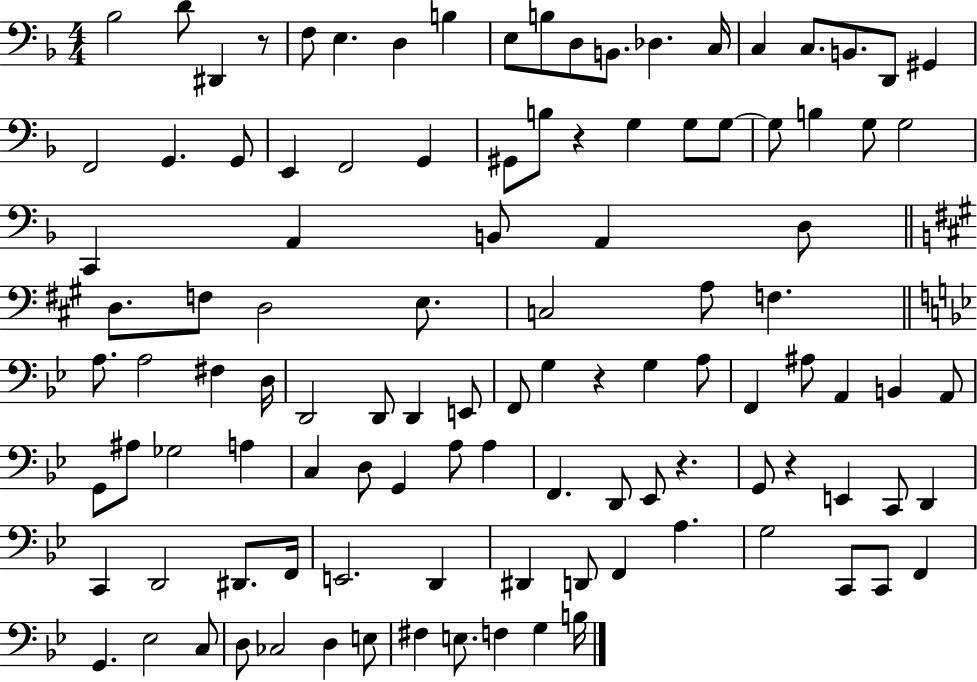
{
  \clef bass
  \numericTimeSignature
  \time 4/4
  \key f \major
  bes2 d'8 dis,4 r8 | f8 e4. d4 b4 | e8 b8 d8 b,8. des4. c16 | c4 c8. b,8. d,8 gis,4 | \break f,2 g,4. g,8 | e,4 f,2 g,4 | gis,8 b8 r4 g4 g8 g8~ | g8 b4 g8 g2 | \break c,4 a,4 b,8 a,4 d8 | \bar "||" \break \key a \major d8. f8 d2 e8. | c2 a8 f4. | \bar "||" \break \key bes \major a8. a2 fis4 d16 | d,2 d,8 d,4 e,8 | f,8 g4 r4 g4 a8 | f,4 ais8 a,4 b,4 a,8 | \break g,8 ais8 ges2 a4 | c4 d8 g,4 a8 a4 | f,4. d,8 ees,8 r4. | g,8 r4 e,4 c,8 d,4 | \break c,4 d,2 dis,8. f,16 | e,2. d,4 | dis,4 d,8 f,4 a4. | g2 c,8 c,8 f,4 | \break g,4. ees2 c8 | d8 ces2 d4 e8 | fis4 e8. f4 g4 b16 | \bar "|."
}